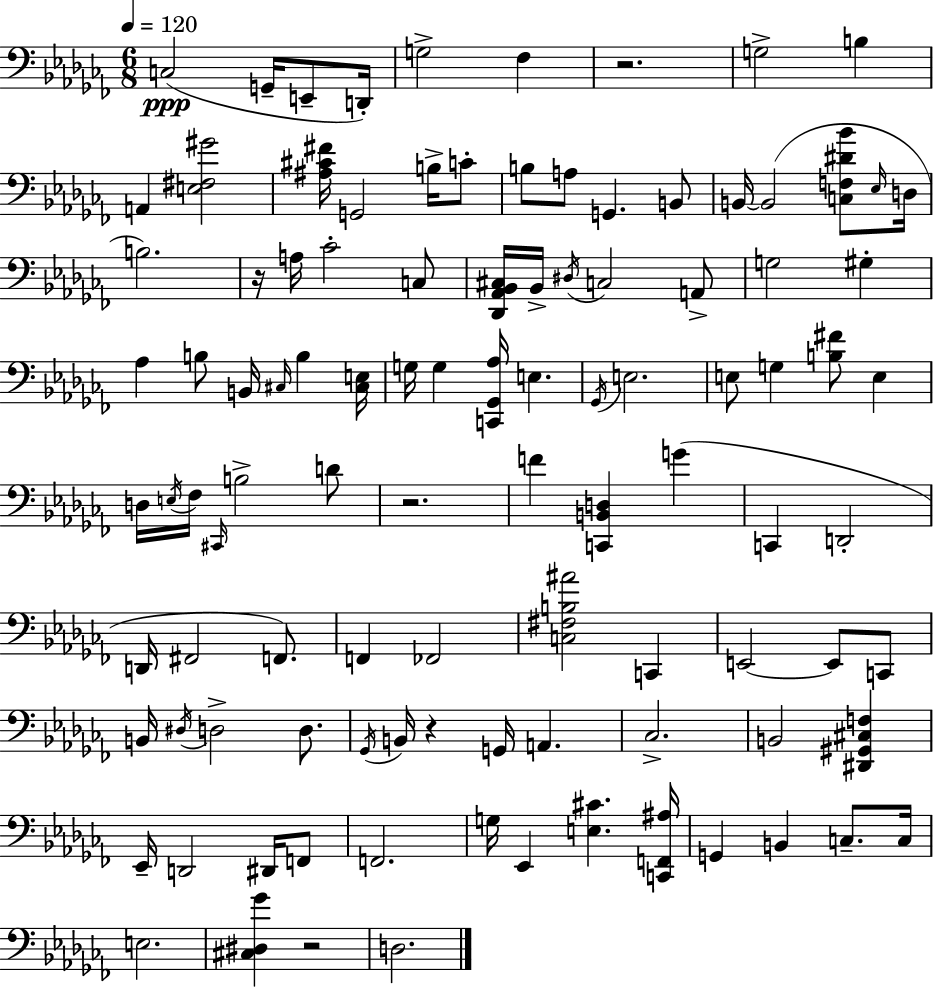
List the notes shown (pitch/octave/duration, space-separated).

C3/h G2/s E2/e D2/s G3/h Fb3/q R/h. G3/h B3/q A2/q [E3,F#3,G#4]/h [A#3,C#4,F#4]/s G2/h B3/s C4/e B3/e A3/e G2/q. B2/e B2/s B2/h [C3,F3,D#4,Bb4]/e {Eb3/s} D3/s B3/h. R/s A3/s Cb4/h C3/e [Db2,Ab2,Bb2,C#3]/s Bb2/s {D#3/s} C3/h A2/e G3/h G#3/q Ab3/q B3/e B2/s {C#3/s} B3/q [C#3,E3]/s G3/s G3/q [C2,Gb2,Ab3]/s E3/q. {Gb2/s} E3/h. E3/e G3/q [B3,F#4]/e E3/q D3/s {E3/s} Fb3/s {C#2/s} B3/h D4/e R/h. F4/q [C2,B2,D3]/q G4/q C2/q D2/h D2/s F#2/h F2/e. F2/q Fb2/h [C3,F#3,B3,A#4]/h C2/q E2/h E2/e C2/e B2/s {D#3/s} D3/h D3/e. {Gb2/s} B2/s R/q G2/s A2/q. Cb3/h. B2/h [D#2,G#2,C#3,F3]/q Eb2/s D2/h D#2/s F2/e F2/h. G3/s Eb2/q [E3,C#4]/q. [C2,F2,A#3]/s G2/q B2/q C3/e. C3/s E3/h. [C#3,D#3,Gb4]/q R/h D3/h.